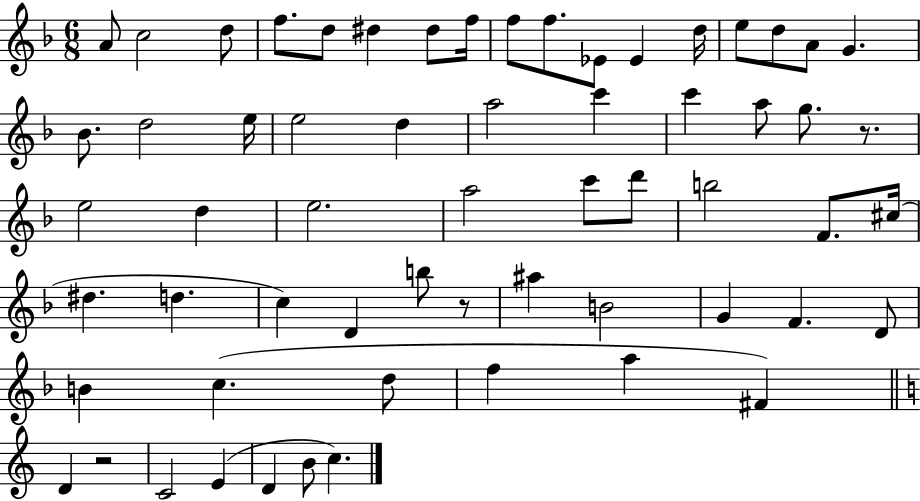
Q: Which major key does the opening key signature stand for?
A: F major